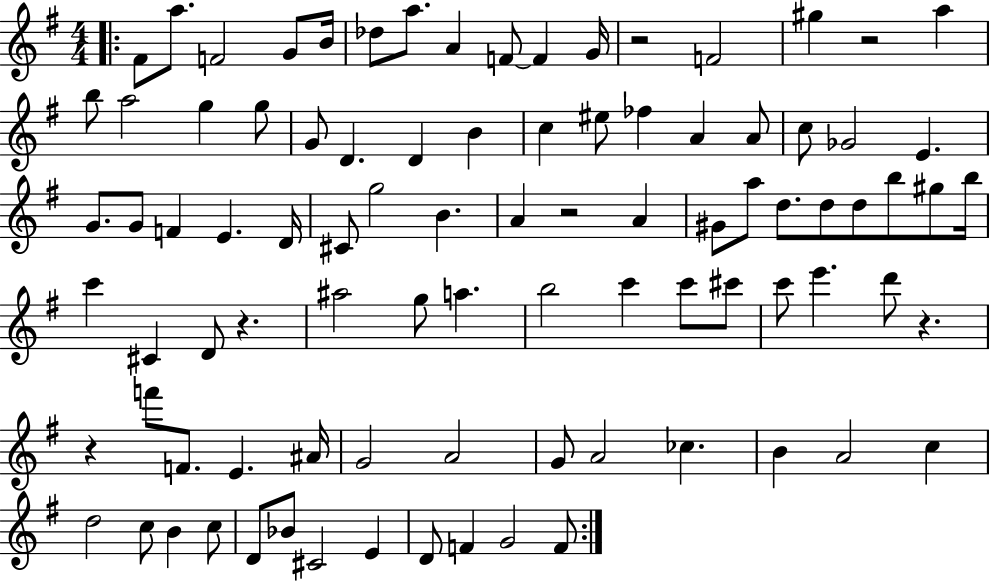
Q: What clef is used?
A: treble